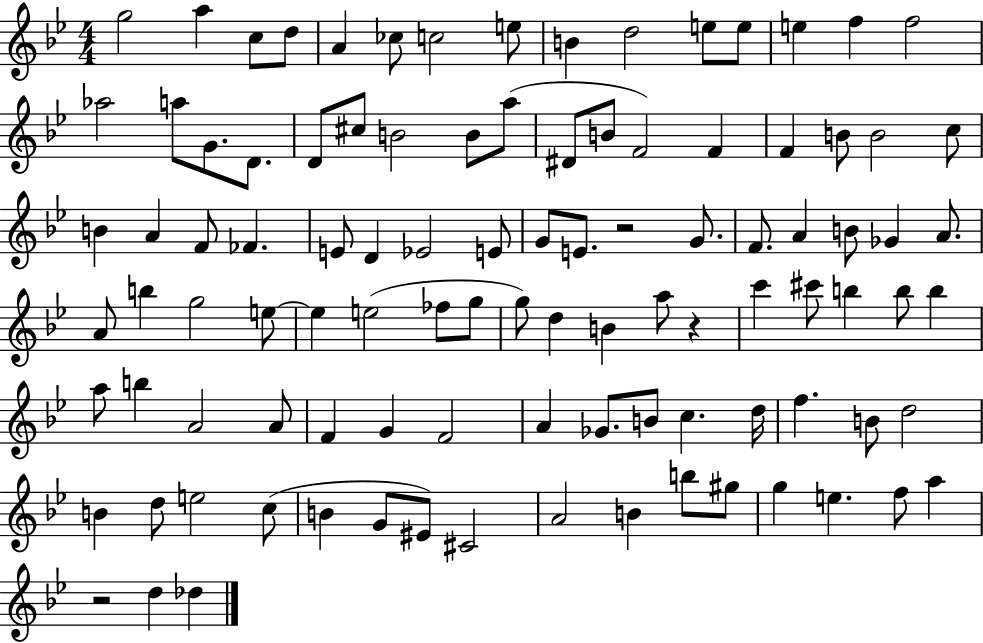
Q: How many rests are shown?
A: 3